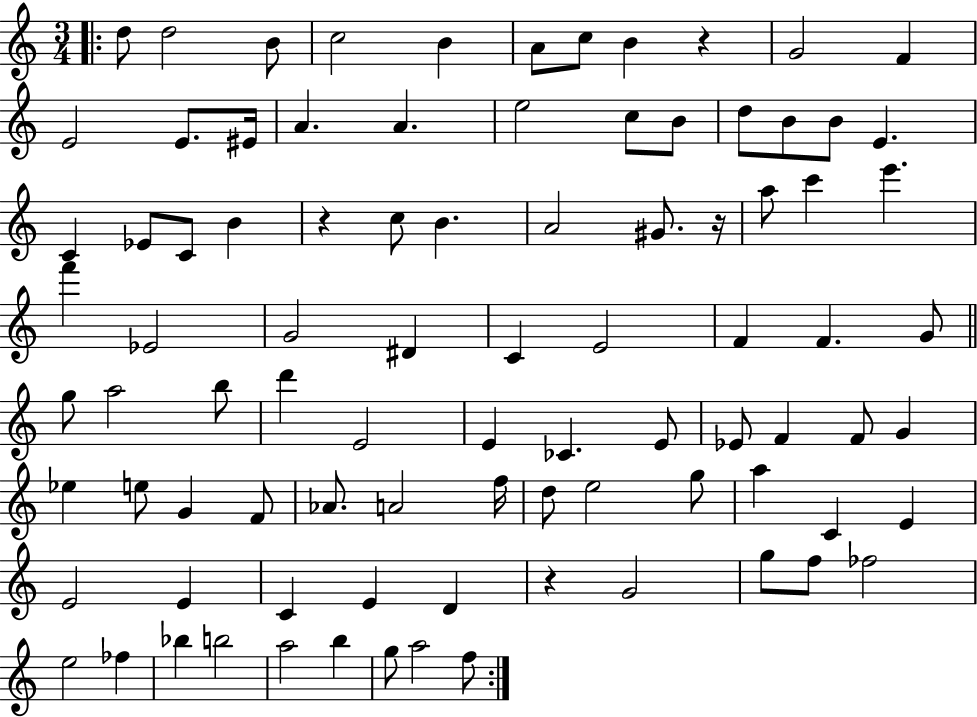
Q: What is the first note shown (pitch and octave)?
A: D5